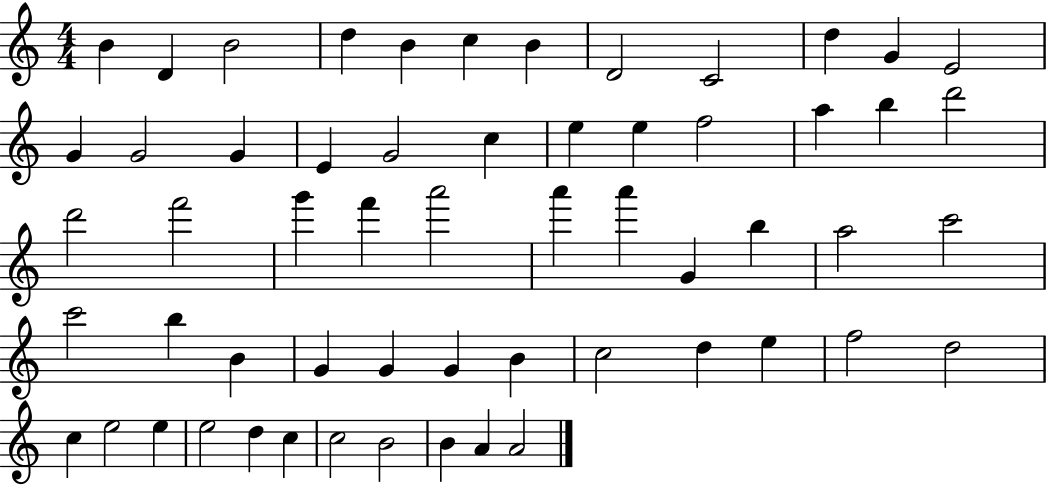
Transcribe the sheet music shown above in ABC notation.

X:1
T:
M:4/4
L:1/8
K:C
B2 D2 B4 | d2 B2 c2 B2 | D4 C4 | d2 G2 E4 |
G2 G4 G2 | E2 G4 c2 | e2 e2 f4 | a2 b2 d'4 |
d'4 f'4 | g'2 f'2 a'4 | a'2 a'2 G2 b2 | a4 c'4 |
c'4 b2 B2 | G2 G2 G2 B2 | c4 d2 e2 | f4 d4 |
c2 e4 e2 | e4 d2 c2 | c4 B4 | B2 A2 A4 |]